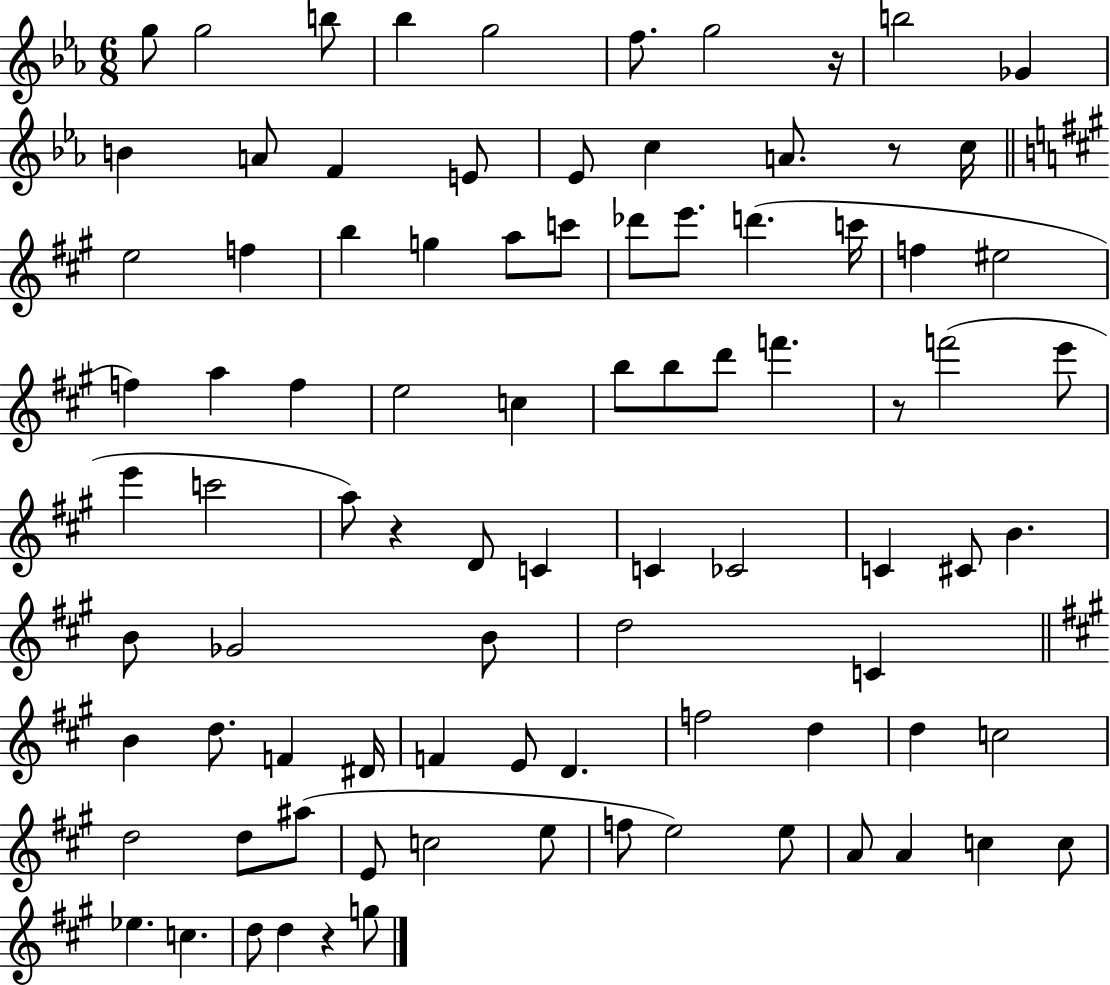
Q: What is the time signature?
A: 6/8